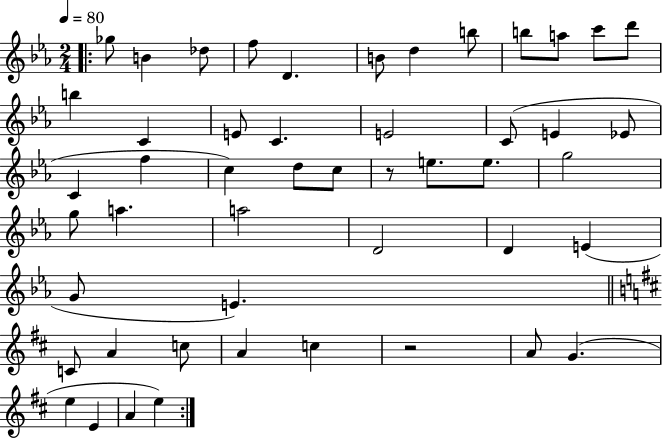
{
  \clef treble
  \numericTimeSignature
  \time 2/4
  \key ees \major
  \tempo 4 = 80
  \repeat volta 2 { \bar ".|:" ges''8 b'4 des''8 | f''8 d'4. | b'8 d''4 b''8 | b''8 a''8 c'''8 d'''8 | \break b''4 c'4 | e'8 c'4. | e'2 | c'8( e'4 ees'8 | \break c'4 f''4 | c''4) d''8 c''8 | r8 e''8. e''8. | g''2 | \break g''8 a''4. | a''2 | d'2 | d'4 e'4( | \break g'8 e'4.) | \bar "||" \break \key b \minor c'8 a'4 c''8 | a'4 c''4 | r2 | a'8 g'4.( | \break e''4 e'4 | a'4 e''4) | }
}